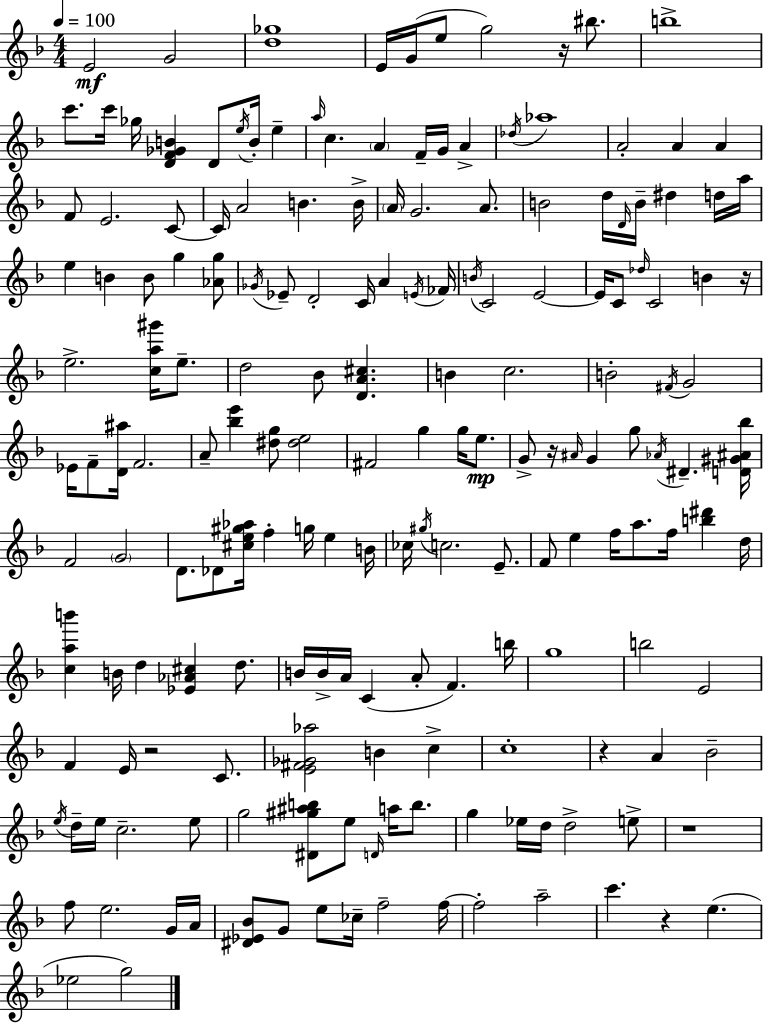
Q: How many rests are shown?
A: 7